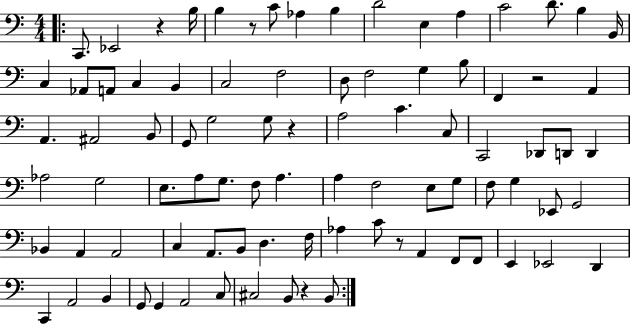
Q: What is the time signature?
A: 4/4